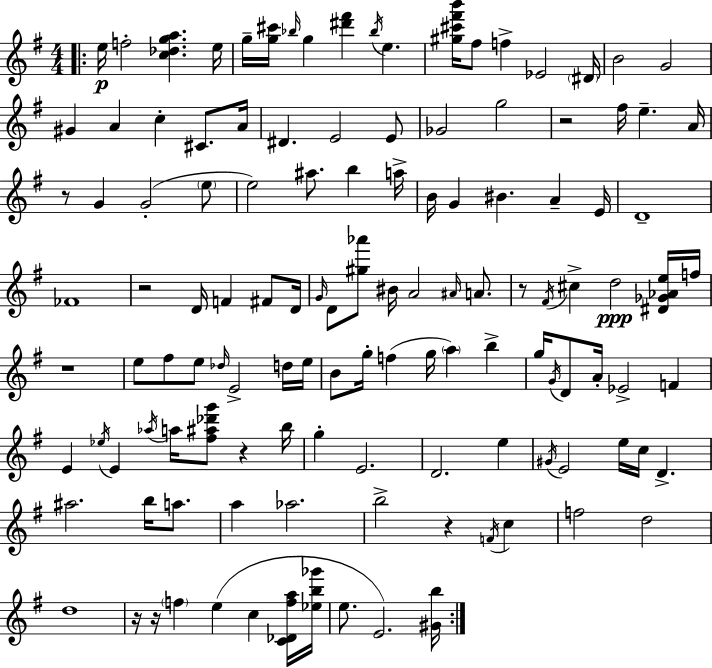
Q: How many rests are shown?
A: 9